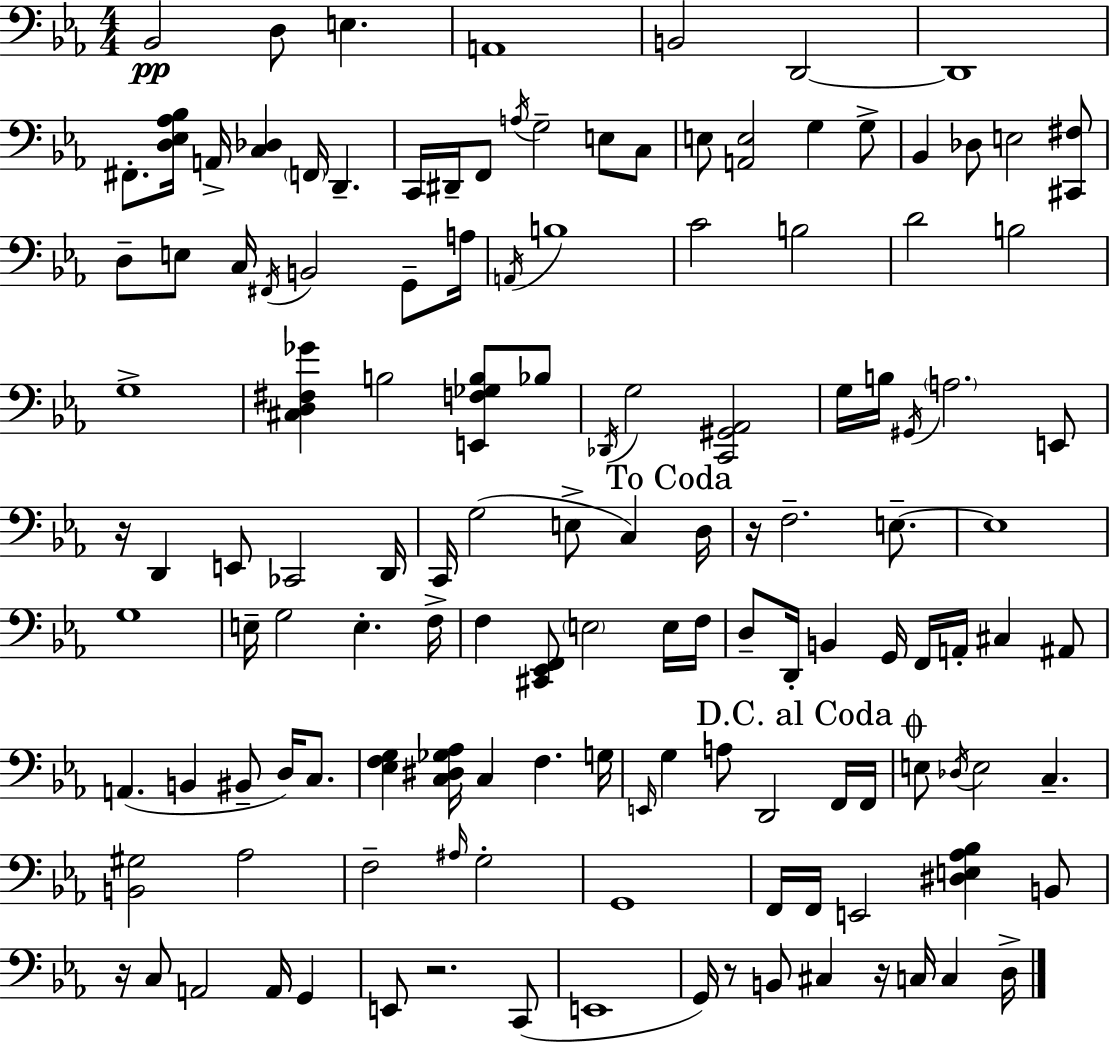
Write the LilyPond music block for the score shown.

{
  \clef bass
  \numericTimeSignature
  \time 4/4
  \key ees \major
  bes,2\pp d8 e4. | a,1 | b,2 d,2~ | d,1 | \break fis,8.-. <d ees aes bes>16 a,16-> <c des>4 \parenthesize f,16 d,4.-- | c,16 dis,16-- f,8 \acciaccatura { a16 } g2-- e8 c8 | e8 <a, e>2 g4 g8-> | bes,4 des8 e2 <cis, fis>8 | \break d8-- e8 c16 \acciaccatura { fis,16 } b,2 g,8-- a16 | \acciaccatura { a,16 } b1 | c'2 b2 | d'2 b2 | \break g1-> | <cis d fis ges'>4 b2 <e, f ges b>8 bes8 | \acciaccatura { des,16 } g2 <c, gis, aes,>2 | g16 b16 \acciaccatura { gis,16 } \parenthesize a2. e,8 | \break r16 d,4 e,8 ces,2 d,16 | c,16 g2( e8-> c4) d16 | \once \override Score.RehearsalMark.break-visibility = #begin-of-line-invisible \once \override Score.RehearsalMark.self-alignment-X = #RIGHT \mark "To Coda" r16 f2.-- e8.--~ | e1 | \break g1 | e16-- g2 e4.-. f16-> | f4 <cis, ees, f,>8 \parenthesize e2 e16 f16 | d8-- d,16-. b,4 g,16 f,16 a,16-. cis4 ais,8 | \break a,4.( b,4 bis,8-- d16) c8. | <ees f g>4 <c dis ges aes>16 c4 f4. g16 | \grace { e,16 } g4 a8 d,2 f,16 f,16 | \once \override Score.RehearsalMark.break-visibility = #begin-of-line-invisible \once \override Score.RehearsalMark.self-alignment-X = #RIGHT \mark "D.C. al Coda" <>^\markup { \musicglyph "scripts.coda" } e8 \acciaccatura { des16 } e2 c4.-- | \break <b, gis>2 aes2 | f2-- \grace { ais16 } g2-. | g,1 | f,16 f,16 e,2 <dis e aes bes>4 b,8 | \break r16 c8 a,2 a,16 g,4 | e,8 r2. c,8( | e,1 | g,16) r8 b,8 cis4 r16 c16 c4 d16-> | \break \bar "|."
}